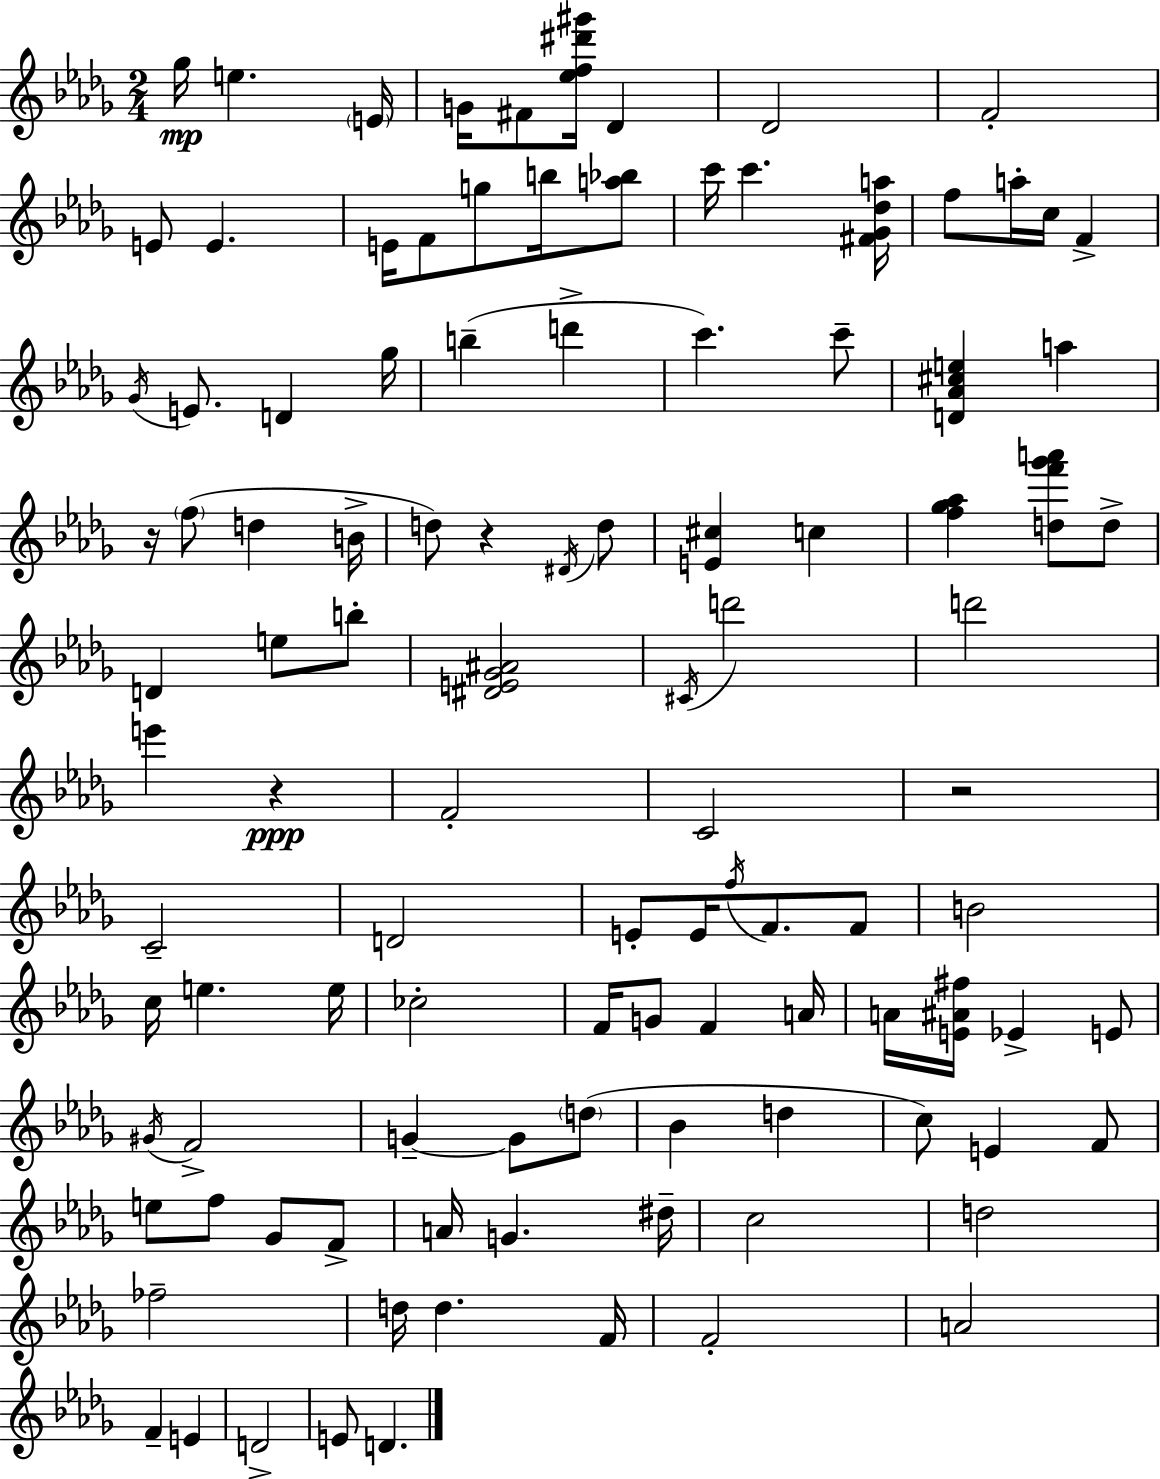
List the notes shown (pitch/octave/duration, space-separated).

Gb5/s E5/q. E4/s G4/s F#4/e [Eb5,F5,D#6,G#6]/s Db4/q Db4/h F4/h E4/e E4/q. E4/s F4/e G5/e B5/s [A5,Bb5]/e C6/s C6/q. [F#4,Gb4,Db5,A5]/s F5/e A5/s C5/s F4/q {Gb4/s} E4/e. D4/q Gb5/s B5/q D6/q C6/q. C6/e [D4,Ab4,C#5,E5]/q A5/q R/s F5/e D5/q B4/s D5/e R/q {D#4/s} D5/e [E4,C#5]/q C5/q [F5,Gb5,Ab5]/q [D5,F6,Gb6,A6]/e D5/e D4/q E5/e B5/e [D#4,E4,Gb4,A#4]/h {C#4/s} D6/h D6/h E6/q R/q F4/h C4/h R/h C4/h D4/h E4/e E4/s {F5/s} F4/e. F4/e B4/h C5/s E5/q. E5/s Cb5/h F4/s G4/e F4/q A4/s A4/s [E4,A#4,F#5]/s Eb4/q E4/e {G#4/s} F4/h G4/q G4/e D5/e Bb4/q D5/q C5/e E4/q F4/e E5/e F5/e Gb4/e F4/e A4/s G4/q. D#5/s C5/h D5/h Fb5/h D5/s D5/q. F4/s F4/h A4/h F4/q E4/q D4/h E4/e D4/q.